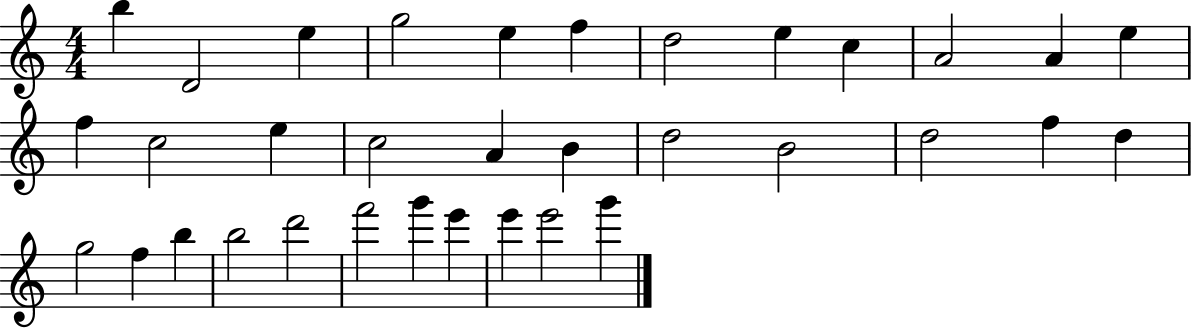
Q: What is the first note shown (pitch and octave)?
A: B5